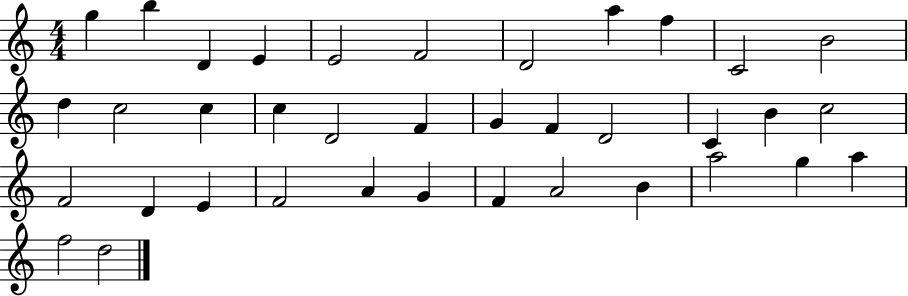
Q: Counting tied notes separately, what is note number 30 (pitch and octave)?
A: F4